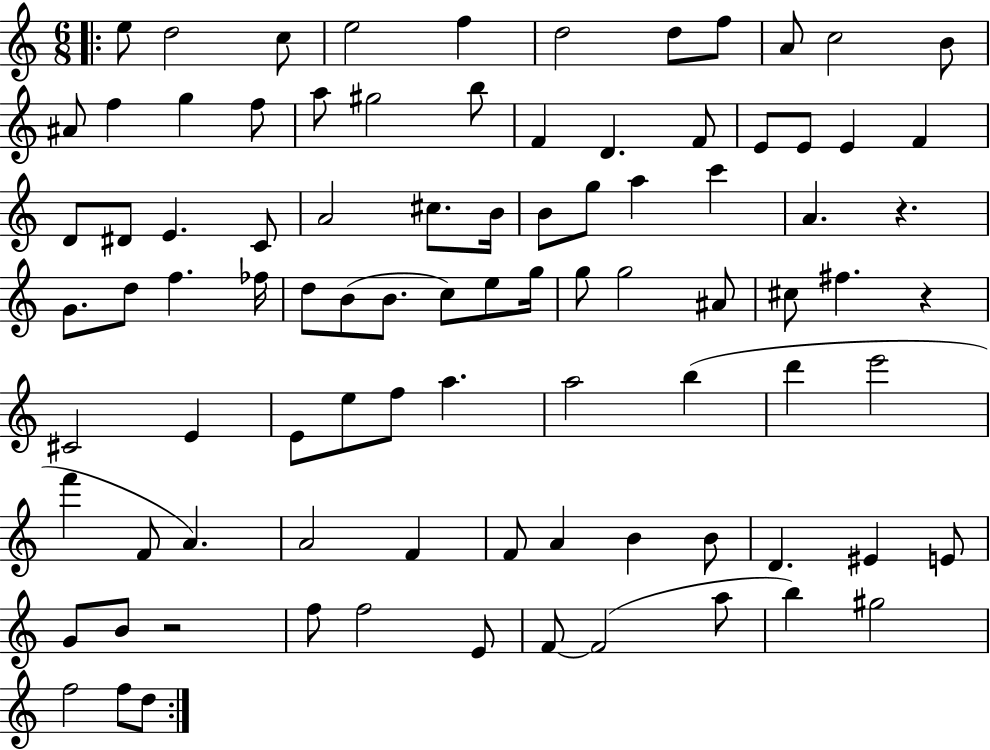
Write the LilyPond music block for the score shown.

{
  \clef treble
  \numericTimeSignature
  \time 6/8
  \key c \major
  \repeat volta 2 { \bar ".|:" e''8 d''2 c''8 | e''2 f''4 | d''2 d''8 f''8 | a'8 c''2 b'8 | \break ais'8 f''4 g''4 f''8 | a''8 gis''2 b''8 | f'4 d'4. f'8 | e'8 e'8 e'4 f'4 | \break d'8 dis'8 e'4. c'8 | a'2 cis''8. b'16 | b'8 g''8 a''4 c'''4 | a'4. r4. | \break g'8. d''8 f''4. fes''16 | d''8 b'8( b'8. c''8) e''8 g''16 | g''8 g''2 ais'8 | cis''8 fis''4. r4 | \break cis'2 e'4 | e'8 e''8 f''8 a''4. | a''2 b''4( | d'''4 e'''2 | \break f'''4 f'8 a'4.) | a'2 f'4 | f'8 a'4 b'4 b'8 | d'4. eis'4 e'8 | \break g'8 b'8 r2 | f''8 f''2 e'8 | f'8~ f'2( a''8 | b''4) gis''2 | \break f''2 f''8 d''8 | }
}